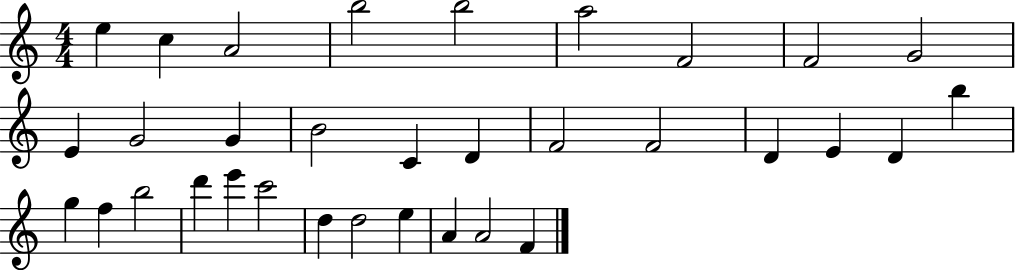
X:1
T:
M:4/4
L:1/8
K:C
e2 c2 A4 | b4 b4 | a4 F4 | F4 G4 |
E2 G4 G2 | B4 C2 D2 | F4 F4 | D2 E2 D2 b2 |
g2 f2 b4 | d'2 e'2 c'4 | d2 d4 e2 | A2 A4 F2 |]